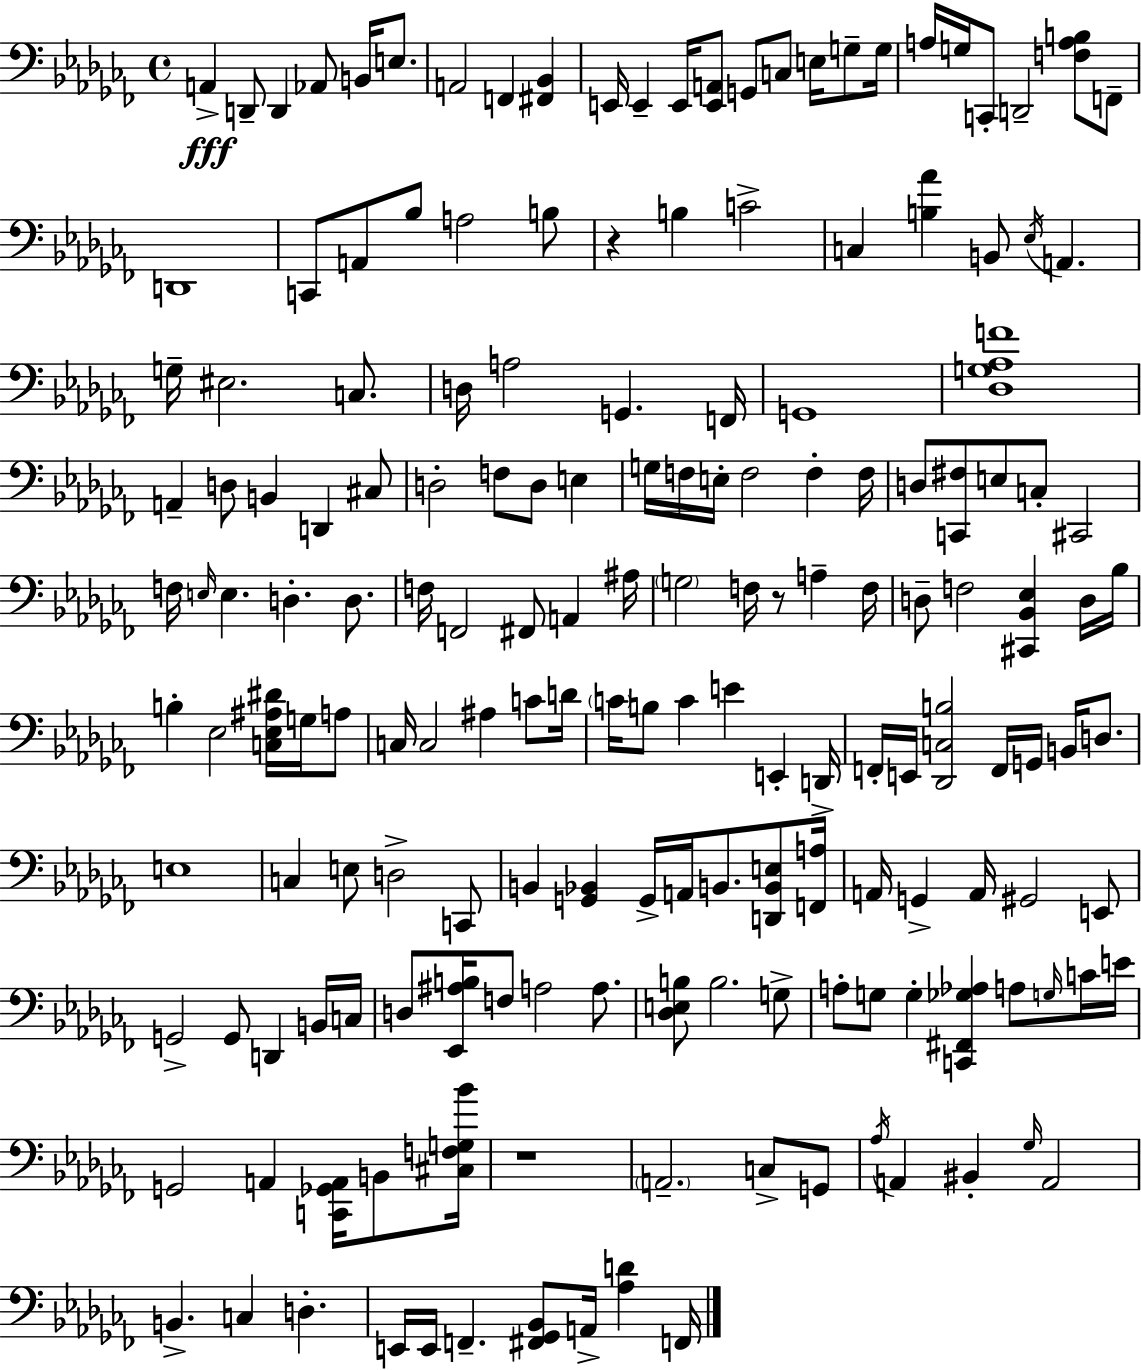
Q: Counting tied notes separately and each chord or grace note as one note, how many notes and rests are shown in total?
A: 172